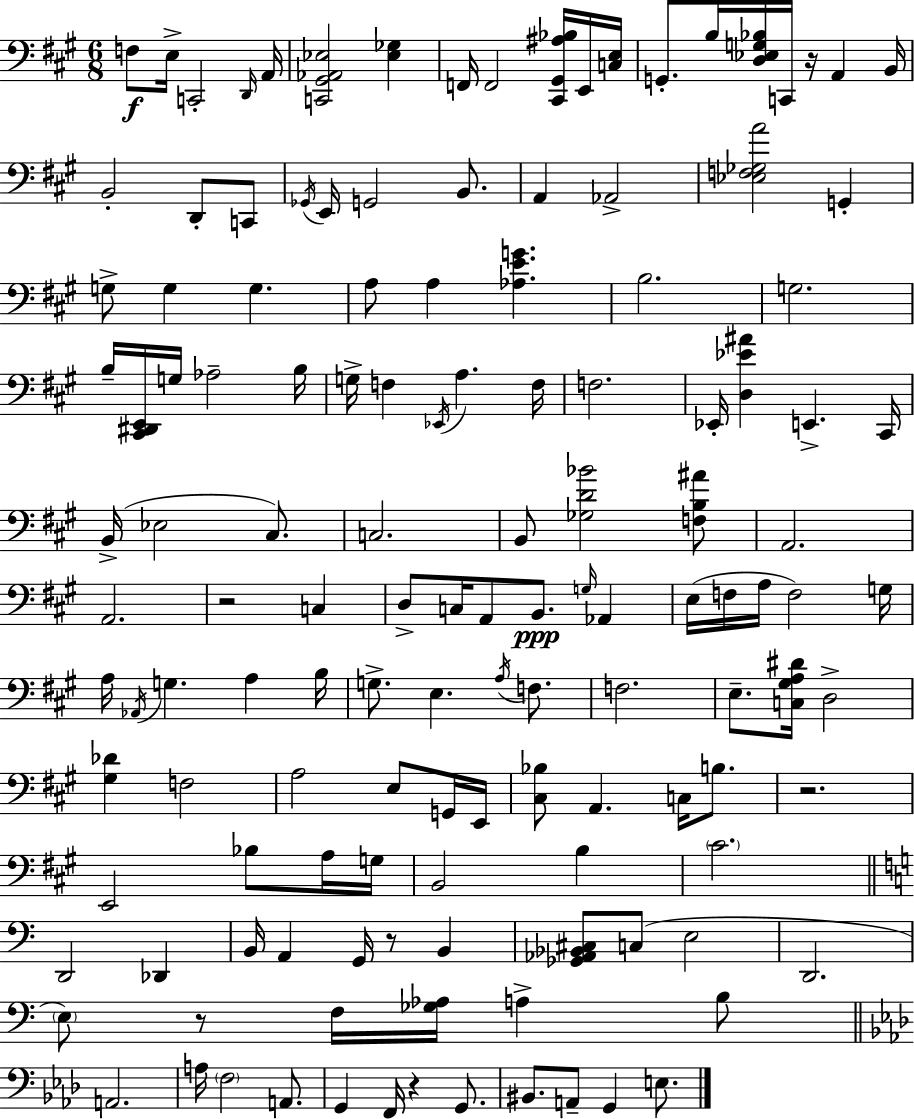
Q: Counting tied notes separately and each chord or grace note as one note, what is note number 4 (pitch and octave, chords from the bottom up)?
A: D2